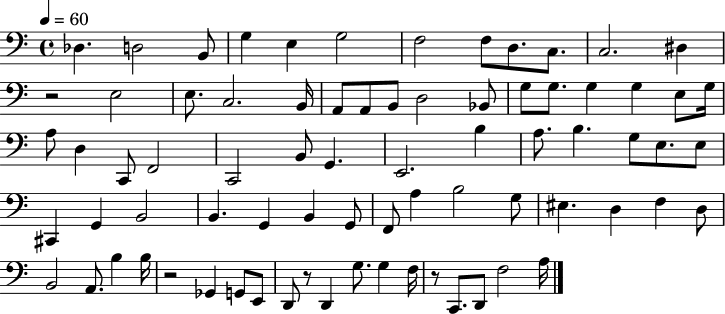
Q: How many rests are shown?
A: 4